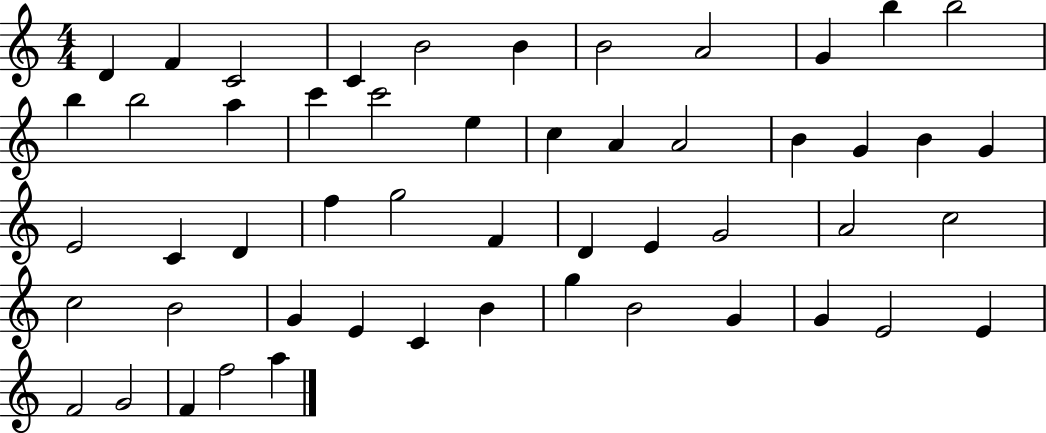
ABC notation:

X:1
T:
M:4/4
L:1/8
K:C
D2 F2 C4 | C2 B4 B2 | B4 A4 | G2 b2 b4 |
b2 b4 a2 | c'2 c'4 e2 | c2 A2 A4 | B2 G2 B2 G2 |
E4 C2 D2 | f2 g4 F2 | D2 E2 G4 | A4 c4 |
c4 B4 | G2 E2 C2 B2 | g2 B4 G2 | G2 E4 E2 |
F4 G4 | F2 f4 a2 |]